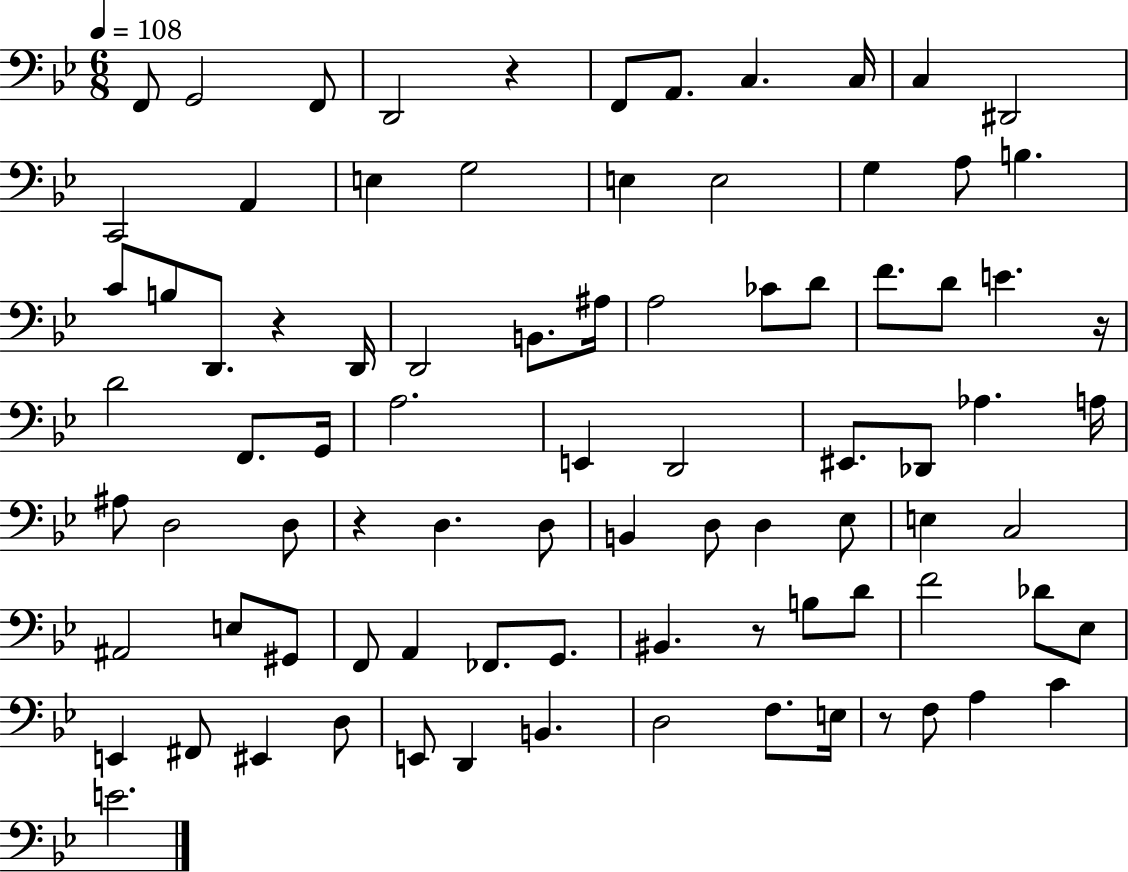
F2/e G2/h F2/e D2/h R/q F2/e A2/e. C3/q. C3/s C3/q D#2/h C2/h A2/q E3/q G3/h E3/q E3/h G3/q A3/e B3/q. C4/e B3/e D2/e. R/q D2/s D2/h B2/e. A#3/s A3/h Cb4/e D4/e F4/e. D4/e E4/q. R/s D4/h F2/e. G2/s A3/h. E2/q D2/h E#2/e. Db2/e Ab3/q. A3/s A#3/e D3/h D3/e R/q D3/q. D3/e B2/q D3/e D3/q Eb3/e E3/q C3/h A#2/h E3/e G#2/e F2/e A2/q Fb2/e. G2/e. B#2/q. R/e B3/e D4/e F4/h Db4/e Eb3/e E2/q F#2/e E#2/q D3/e E2/e D2/q B2/q. D3/h F3/e. E3/s R/e F3/e A3/q C4/q E4/h.